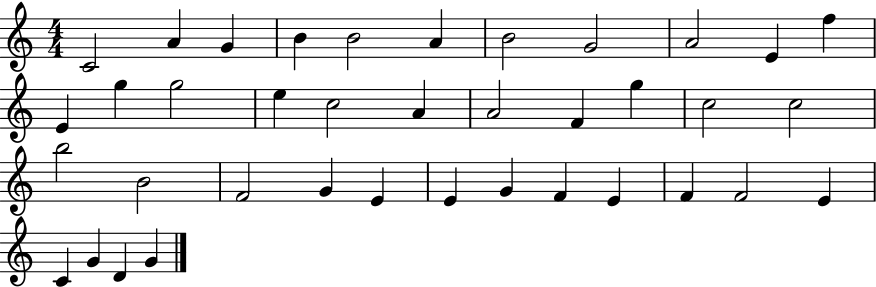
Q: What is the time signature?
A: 4/4